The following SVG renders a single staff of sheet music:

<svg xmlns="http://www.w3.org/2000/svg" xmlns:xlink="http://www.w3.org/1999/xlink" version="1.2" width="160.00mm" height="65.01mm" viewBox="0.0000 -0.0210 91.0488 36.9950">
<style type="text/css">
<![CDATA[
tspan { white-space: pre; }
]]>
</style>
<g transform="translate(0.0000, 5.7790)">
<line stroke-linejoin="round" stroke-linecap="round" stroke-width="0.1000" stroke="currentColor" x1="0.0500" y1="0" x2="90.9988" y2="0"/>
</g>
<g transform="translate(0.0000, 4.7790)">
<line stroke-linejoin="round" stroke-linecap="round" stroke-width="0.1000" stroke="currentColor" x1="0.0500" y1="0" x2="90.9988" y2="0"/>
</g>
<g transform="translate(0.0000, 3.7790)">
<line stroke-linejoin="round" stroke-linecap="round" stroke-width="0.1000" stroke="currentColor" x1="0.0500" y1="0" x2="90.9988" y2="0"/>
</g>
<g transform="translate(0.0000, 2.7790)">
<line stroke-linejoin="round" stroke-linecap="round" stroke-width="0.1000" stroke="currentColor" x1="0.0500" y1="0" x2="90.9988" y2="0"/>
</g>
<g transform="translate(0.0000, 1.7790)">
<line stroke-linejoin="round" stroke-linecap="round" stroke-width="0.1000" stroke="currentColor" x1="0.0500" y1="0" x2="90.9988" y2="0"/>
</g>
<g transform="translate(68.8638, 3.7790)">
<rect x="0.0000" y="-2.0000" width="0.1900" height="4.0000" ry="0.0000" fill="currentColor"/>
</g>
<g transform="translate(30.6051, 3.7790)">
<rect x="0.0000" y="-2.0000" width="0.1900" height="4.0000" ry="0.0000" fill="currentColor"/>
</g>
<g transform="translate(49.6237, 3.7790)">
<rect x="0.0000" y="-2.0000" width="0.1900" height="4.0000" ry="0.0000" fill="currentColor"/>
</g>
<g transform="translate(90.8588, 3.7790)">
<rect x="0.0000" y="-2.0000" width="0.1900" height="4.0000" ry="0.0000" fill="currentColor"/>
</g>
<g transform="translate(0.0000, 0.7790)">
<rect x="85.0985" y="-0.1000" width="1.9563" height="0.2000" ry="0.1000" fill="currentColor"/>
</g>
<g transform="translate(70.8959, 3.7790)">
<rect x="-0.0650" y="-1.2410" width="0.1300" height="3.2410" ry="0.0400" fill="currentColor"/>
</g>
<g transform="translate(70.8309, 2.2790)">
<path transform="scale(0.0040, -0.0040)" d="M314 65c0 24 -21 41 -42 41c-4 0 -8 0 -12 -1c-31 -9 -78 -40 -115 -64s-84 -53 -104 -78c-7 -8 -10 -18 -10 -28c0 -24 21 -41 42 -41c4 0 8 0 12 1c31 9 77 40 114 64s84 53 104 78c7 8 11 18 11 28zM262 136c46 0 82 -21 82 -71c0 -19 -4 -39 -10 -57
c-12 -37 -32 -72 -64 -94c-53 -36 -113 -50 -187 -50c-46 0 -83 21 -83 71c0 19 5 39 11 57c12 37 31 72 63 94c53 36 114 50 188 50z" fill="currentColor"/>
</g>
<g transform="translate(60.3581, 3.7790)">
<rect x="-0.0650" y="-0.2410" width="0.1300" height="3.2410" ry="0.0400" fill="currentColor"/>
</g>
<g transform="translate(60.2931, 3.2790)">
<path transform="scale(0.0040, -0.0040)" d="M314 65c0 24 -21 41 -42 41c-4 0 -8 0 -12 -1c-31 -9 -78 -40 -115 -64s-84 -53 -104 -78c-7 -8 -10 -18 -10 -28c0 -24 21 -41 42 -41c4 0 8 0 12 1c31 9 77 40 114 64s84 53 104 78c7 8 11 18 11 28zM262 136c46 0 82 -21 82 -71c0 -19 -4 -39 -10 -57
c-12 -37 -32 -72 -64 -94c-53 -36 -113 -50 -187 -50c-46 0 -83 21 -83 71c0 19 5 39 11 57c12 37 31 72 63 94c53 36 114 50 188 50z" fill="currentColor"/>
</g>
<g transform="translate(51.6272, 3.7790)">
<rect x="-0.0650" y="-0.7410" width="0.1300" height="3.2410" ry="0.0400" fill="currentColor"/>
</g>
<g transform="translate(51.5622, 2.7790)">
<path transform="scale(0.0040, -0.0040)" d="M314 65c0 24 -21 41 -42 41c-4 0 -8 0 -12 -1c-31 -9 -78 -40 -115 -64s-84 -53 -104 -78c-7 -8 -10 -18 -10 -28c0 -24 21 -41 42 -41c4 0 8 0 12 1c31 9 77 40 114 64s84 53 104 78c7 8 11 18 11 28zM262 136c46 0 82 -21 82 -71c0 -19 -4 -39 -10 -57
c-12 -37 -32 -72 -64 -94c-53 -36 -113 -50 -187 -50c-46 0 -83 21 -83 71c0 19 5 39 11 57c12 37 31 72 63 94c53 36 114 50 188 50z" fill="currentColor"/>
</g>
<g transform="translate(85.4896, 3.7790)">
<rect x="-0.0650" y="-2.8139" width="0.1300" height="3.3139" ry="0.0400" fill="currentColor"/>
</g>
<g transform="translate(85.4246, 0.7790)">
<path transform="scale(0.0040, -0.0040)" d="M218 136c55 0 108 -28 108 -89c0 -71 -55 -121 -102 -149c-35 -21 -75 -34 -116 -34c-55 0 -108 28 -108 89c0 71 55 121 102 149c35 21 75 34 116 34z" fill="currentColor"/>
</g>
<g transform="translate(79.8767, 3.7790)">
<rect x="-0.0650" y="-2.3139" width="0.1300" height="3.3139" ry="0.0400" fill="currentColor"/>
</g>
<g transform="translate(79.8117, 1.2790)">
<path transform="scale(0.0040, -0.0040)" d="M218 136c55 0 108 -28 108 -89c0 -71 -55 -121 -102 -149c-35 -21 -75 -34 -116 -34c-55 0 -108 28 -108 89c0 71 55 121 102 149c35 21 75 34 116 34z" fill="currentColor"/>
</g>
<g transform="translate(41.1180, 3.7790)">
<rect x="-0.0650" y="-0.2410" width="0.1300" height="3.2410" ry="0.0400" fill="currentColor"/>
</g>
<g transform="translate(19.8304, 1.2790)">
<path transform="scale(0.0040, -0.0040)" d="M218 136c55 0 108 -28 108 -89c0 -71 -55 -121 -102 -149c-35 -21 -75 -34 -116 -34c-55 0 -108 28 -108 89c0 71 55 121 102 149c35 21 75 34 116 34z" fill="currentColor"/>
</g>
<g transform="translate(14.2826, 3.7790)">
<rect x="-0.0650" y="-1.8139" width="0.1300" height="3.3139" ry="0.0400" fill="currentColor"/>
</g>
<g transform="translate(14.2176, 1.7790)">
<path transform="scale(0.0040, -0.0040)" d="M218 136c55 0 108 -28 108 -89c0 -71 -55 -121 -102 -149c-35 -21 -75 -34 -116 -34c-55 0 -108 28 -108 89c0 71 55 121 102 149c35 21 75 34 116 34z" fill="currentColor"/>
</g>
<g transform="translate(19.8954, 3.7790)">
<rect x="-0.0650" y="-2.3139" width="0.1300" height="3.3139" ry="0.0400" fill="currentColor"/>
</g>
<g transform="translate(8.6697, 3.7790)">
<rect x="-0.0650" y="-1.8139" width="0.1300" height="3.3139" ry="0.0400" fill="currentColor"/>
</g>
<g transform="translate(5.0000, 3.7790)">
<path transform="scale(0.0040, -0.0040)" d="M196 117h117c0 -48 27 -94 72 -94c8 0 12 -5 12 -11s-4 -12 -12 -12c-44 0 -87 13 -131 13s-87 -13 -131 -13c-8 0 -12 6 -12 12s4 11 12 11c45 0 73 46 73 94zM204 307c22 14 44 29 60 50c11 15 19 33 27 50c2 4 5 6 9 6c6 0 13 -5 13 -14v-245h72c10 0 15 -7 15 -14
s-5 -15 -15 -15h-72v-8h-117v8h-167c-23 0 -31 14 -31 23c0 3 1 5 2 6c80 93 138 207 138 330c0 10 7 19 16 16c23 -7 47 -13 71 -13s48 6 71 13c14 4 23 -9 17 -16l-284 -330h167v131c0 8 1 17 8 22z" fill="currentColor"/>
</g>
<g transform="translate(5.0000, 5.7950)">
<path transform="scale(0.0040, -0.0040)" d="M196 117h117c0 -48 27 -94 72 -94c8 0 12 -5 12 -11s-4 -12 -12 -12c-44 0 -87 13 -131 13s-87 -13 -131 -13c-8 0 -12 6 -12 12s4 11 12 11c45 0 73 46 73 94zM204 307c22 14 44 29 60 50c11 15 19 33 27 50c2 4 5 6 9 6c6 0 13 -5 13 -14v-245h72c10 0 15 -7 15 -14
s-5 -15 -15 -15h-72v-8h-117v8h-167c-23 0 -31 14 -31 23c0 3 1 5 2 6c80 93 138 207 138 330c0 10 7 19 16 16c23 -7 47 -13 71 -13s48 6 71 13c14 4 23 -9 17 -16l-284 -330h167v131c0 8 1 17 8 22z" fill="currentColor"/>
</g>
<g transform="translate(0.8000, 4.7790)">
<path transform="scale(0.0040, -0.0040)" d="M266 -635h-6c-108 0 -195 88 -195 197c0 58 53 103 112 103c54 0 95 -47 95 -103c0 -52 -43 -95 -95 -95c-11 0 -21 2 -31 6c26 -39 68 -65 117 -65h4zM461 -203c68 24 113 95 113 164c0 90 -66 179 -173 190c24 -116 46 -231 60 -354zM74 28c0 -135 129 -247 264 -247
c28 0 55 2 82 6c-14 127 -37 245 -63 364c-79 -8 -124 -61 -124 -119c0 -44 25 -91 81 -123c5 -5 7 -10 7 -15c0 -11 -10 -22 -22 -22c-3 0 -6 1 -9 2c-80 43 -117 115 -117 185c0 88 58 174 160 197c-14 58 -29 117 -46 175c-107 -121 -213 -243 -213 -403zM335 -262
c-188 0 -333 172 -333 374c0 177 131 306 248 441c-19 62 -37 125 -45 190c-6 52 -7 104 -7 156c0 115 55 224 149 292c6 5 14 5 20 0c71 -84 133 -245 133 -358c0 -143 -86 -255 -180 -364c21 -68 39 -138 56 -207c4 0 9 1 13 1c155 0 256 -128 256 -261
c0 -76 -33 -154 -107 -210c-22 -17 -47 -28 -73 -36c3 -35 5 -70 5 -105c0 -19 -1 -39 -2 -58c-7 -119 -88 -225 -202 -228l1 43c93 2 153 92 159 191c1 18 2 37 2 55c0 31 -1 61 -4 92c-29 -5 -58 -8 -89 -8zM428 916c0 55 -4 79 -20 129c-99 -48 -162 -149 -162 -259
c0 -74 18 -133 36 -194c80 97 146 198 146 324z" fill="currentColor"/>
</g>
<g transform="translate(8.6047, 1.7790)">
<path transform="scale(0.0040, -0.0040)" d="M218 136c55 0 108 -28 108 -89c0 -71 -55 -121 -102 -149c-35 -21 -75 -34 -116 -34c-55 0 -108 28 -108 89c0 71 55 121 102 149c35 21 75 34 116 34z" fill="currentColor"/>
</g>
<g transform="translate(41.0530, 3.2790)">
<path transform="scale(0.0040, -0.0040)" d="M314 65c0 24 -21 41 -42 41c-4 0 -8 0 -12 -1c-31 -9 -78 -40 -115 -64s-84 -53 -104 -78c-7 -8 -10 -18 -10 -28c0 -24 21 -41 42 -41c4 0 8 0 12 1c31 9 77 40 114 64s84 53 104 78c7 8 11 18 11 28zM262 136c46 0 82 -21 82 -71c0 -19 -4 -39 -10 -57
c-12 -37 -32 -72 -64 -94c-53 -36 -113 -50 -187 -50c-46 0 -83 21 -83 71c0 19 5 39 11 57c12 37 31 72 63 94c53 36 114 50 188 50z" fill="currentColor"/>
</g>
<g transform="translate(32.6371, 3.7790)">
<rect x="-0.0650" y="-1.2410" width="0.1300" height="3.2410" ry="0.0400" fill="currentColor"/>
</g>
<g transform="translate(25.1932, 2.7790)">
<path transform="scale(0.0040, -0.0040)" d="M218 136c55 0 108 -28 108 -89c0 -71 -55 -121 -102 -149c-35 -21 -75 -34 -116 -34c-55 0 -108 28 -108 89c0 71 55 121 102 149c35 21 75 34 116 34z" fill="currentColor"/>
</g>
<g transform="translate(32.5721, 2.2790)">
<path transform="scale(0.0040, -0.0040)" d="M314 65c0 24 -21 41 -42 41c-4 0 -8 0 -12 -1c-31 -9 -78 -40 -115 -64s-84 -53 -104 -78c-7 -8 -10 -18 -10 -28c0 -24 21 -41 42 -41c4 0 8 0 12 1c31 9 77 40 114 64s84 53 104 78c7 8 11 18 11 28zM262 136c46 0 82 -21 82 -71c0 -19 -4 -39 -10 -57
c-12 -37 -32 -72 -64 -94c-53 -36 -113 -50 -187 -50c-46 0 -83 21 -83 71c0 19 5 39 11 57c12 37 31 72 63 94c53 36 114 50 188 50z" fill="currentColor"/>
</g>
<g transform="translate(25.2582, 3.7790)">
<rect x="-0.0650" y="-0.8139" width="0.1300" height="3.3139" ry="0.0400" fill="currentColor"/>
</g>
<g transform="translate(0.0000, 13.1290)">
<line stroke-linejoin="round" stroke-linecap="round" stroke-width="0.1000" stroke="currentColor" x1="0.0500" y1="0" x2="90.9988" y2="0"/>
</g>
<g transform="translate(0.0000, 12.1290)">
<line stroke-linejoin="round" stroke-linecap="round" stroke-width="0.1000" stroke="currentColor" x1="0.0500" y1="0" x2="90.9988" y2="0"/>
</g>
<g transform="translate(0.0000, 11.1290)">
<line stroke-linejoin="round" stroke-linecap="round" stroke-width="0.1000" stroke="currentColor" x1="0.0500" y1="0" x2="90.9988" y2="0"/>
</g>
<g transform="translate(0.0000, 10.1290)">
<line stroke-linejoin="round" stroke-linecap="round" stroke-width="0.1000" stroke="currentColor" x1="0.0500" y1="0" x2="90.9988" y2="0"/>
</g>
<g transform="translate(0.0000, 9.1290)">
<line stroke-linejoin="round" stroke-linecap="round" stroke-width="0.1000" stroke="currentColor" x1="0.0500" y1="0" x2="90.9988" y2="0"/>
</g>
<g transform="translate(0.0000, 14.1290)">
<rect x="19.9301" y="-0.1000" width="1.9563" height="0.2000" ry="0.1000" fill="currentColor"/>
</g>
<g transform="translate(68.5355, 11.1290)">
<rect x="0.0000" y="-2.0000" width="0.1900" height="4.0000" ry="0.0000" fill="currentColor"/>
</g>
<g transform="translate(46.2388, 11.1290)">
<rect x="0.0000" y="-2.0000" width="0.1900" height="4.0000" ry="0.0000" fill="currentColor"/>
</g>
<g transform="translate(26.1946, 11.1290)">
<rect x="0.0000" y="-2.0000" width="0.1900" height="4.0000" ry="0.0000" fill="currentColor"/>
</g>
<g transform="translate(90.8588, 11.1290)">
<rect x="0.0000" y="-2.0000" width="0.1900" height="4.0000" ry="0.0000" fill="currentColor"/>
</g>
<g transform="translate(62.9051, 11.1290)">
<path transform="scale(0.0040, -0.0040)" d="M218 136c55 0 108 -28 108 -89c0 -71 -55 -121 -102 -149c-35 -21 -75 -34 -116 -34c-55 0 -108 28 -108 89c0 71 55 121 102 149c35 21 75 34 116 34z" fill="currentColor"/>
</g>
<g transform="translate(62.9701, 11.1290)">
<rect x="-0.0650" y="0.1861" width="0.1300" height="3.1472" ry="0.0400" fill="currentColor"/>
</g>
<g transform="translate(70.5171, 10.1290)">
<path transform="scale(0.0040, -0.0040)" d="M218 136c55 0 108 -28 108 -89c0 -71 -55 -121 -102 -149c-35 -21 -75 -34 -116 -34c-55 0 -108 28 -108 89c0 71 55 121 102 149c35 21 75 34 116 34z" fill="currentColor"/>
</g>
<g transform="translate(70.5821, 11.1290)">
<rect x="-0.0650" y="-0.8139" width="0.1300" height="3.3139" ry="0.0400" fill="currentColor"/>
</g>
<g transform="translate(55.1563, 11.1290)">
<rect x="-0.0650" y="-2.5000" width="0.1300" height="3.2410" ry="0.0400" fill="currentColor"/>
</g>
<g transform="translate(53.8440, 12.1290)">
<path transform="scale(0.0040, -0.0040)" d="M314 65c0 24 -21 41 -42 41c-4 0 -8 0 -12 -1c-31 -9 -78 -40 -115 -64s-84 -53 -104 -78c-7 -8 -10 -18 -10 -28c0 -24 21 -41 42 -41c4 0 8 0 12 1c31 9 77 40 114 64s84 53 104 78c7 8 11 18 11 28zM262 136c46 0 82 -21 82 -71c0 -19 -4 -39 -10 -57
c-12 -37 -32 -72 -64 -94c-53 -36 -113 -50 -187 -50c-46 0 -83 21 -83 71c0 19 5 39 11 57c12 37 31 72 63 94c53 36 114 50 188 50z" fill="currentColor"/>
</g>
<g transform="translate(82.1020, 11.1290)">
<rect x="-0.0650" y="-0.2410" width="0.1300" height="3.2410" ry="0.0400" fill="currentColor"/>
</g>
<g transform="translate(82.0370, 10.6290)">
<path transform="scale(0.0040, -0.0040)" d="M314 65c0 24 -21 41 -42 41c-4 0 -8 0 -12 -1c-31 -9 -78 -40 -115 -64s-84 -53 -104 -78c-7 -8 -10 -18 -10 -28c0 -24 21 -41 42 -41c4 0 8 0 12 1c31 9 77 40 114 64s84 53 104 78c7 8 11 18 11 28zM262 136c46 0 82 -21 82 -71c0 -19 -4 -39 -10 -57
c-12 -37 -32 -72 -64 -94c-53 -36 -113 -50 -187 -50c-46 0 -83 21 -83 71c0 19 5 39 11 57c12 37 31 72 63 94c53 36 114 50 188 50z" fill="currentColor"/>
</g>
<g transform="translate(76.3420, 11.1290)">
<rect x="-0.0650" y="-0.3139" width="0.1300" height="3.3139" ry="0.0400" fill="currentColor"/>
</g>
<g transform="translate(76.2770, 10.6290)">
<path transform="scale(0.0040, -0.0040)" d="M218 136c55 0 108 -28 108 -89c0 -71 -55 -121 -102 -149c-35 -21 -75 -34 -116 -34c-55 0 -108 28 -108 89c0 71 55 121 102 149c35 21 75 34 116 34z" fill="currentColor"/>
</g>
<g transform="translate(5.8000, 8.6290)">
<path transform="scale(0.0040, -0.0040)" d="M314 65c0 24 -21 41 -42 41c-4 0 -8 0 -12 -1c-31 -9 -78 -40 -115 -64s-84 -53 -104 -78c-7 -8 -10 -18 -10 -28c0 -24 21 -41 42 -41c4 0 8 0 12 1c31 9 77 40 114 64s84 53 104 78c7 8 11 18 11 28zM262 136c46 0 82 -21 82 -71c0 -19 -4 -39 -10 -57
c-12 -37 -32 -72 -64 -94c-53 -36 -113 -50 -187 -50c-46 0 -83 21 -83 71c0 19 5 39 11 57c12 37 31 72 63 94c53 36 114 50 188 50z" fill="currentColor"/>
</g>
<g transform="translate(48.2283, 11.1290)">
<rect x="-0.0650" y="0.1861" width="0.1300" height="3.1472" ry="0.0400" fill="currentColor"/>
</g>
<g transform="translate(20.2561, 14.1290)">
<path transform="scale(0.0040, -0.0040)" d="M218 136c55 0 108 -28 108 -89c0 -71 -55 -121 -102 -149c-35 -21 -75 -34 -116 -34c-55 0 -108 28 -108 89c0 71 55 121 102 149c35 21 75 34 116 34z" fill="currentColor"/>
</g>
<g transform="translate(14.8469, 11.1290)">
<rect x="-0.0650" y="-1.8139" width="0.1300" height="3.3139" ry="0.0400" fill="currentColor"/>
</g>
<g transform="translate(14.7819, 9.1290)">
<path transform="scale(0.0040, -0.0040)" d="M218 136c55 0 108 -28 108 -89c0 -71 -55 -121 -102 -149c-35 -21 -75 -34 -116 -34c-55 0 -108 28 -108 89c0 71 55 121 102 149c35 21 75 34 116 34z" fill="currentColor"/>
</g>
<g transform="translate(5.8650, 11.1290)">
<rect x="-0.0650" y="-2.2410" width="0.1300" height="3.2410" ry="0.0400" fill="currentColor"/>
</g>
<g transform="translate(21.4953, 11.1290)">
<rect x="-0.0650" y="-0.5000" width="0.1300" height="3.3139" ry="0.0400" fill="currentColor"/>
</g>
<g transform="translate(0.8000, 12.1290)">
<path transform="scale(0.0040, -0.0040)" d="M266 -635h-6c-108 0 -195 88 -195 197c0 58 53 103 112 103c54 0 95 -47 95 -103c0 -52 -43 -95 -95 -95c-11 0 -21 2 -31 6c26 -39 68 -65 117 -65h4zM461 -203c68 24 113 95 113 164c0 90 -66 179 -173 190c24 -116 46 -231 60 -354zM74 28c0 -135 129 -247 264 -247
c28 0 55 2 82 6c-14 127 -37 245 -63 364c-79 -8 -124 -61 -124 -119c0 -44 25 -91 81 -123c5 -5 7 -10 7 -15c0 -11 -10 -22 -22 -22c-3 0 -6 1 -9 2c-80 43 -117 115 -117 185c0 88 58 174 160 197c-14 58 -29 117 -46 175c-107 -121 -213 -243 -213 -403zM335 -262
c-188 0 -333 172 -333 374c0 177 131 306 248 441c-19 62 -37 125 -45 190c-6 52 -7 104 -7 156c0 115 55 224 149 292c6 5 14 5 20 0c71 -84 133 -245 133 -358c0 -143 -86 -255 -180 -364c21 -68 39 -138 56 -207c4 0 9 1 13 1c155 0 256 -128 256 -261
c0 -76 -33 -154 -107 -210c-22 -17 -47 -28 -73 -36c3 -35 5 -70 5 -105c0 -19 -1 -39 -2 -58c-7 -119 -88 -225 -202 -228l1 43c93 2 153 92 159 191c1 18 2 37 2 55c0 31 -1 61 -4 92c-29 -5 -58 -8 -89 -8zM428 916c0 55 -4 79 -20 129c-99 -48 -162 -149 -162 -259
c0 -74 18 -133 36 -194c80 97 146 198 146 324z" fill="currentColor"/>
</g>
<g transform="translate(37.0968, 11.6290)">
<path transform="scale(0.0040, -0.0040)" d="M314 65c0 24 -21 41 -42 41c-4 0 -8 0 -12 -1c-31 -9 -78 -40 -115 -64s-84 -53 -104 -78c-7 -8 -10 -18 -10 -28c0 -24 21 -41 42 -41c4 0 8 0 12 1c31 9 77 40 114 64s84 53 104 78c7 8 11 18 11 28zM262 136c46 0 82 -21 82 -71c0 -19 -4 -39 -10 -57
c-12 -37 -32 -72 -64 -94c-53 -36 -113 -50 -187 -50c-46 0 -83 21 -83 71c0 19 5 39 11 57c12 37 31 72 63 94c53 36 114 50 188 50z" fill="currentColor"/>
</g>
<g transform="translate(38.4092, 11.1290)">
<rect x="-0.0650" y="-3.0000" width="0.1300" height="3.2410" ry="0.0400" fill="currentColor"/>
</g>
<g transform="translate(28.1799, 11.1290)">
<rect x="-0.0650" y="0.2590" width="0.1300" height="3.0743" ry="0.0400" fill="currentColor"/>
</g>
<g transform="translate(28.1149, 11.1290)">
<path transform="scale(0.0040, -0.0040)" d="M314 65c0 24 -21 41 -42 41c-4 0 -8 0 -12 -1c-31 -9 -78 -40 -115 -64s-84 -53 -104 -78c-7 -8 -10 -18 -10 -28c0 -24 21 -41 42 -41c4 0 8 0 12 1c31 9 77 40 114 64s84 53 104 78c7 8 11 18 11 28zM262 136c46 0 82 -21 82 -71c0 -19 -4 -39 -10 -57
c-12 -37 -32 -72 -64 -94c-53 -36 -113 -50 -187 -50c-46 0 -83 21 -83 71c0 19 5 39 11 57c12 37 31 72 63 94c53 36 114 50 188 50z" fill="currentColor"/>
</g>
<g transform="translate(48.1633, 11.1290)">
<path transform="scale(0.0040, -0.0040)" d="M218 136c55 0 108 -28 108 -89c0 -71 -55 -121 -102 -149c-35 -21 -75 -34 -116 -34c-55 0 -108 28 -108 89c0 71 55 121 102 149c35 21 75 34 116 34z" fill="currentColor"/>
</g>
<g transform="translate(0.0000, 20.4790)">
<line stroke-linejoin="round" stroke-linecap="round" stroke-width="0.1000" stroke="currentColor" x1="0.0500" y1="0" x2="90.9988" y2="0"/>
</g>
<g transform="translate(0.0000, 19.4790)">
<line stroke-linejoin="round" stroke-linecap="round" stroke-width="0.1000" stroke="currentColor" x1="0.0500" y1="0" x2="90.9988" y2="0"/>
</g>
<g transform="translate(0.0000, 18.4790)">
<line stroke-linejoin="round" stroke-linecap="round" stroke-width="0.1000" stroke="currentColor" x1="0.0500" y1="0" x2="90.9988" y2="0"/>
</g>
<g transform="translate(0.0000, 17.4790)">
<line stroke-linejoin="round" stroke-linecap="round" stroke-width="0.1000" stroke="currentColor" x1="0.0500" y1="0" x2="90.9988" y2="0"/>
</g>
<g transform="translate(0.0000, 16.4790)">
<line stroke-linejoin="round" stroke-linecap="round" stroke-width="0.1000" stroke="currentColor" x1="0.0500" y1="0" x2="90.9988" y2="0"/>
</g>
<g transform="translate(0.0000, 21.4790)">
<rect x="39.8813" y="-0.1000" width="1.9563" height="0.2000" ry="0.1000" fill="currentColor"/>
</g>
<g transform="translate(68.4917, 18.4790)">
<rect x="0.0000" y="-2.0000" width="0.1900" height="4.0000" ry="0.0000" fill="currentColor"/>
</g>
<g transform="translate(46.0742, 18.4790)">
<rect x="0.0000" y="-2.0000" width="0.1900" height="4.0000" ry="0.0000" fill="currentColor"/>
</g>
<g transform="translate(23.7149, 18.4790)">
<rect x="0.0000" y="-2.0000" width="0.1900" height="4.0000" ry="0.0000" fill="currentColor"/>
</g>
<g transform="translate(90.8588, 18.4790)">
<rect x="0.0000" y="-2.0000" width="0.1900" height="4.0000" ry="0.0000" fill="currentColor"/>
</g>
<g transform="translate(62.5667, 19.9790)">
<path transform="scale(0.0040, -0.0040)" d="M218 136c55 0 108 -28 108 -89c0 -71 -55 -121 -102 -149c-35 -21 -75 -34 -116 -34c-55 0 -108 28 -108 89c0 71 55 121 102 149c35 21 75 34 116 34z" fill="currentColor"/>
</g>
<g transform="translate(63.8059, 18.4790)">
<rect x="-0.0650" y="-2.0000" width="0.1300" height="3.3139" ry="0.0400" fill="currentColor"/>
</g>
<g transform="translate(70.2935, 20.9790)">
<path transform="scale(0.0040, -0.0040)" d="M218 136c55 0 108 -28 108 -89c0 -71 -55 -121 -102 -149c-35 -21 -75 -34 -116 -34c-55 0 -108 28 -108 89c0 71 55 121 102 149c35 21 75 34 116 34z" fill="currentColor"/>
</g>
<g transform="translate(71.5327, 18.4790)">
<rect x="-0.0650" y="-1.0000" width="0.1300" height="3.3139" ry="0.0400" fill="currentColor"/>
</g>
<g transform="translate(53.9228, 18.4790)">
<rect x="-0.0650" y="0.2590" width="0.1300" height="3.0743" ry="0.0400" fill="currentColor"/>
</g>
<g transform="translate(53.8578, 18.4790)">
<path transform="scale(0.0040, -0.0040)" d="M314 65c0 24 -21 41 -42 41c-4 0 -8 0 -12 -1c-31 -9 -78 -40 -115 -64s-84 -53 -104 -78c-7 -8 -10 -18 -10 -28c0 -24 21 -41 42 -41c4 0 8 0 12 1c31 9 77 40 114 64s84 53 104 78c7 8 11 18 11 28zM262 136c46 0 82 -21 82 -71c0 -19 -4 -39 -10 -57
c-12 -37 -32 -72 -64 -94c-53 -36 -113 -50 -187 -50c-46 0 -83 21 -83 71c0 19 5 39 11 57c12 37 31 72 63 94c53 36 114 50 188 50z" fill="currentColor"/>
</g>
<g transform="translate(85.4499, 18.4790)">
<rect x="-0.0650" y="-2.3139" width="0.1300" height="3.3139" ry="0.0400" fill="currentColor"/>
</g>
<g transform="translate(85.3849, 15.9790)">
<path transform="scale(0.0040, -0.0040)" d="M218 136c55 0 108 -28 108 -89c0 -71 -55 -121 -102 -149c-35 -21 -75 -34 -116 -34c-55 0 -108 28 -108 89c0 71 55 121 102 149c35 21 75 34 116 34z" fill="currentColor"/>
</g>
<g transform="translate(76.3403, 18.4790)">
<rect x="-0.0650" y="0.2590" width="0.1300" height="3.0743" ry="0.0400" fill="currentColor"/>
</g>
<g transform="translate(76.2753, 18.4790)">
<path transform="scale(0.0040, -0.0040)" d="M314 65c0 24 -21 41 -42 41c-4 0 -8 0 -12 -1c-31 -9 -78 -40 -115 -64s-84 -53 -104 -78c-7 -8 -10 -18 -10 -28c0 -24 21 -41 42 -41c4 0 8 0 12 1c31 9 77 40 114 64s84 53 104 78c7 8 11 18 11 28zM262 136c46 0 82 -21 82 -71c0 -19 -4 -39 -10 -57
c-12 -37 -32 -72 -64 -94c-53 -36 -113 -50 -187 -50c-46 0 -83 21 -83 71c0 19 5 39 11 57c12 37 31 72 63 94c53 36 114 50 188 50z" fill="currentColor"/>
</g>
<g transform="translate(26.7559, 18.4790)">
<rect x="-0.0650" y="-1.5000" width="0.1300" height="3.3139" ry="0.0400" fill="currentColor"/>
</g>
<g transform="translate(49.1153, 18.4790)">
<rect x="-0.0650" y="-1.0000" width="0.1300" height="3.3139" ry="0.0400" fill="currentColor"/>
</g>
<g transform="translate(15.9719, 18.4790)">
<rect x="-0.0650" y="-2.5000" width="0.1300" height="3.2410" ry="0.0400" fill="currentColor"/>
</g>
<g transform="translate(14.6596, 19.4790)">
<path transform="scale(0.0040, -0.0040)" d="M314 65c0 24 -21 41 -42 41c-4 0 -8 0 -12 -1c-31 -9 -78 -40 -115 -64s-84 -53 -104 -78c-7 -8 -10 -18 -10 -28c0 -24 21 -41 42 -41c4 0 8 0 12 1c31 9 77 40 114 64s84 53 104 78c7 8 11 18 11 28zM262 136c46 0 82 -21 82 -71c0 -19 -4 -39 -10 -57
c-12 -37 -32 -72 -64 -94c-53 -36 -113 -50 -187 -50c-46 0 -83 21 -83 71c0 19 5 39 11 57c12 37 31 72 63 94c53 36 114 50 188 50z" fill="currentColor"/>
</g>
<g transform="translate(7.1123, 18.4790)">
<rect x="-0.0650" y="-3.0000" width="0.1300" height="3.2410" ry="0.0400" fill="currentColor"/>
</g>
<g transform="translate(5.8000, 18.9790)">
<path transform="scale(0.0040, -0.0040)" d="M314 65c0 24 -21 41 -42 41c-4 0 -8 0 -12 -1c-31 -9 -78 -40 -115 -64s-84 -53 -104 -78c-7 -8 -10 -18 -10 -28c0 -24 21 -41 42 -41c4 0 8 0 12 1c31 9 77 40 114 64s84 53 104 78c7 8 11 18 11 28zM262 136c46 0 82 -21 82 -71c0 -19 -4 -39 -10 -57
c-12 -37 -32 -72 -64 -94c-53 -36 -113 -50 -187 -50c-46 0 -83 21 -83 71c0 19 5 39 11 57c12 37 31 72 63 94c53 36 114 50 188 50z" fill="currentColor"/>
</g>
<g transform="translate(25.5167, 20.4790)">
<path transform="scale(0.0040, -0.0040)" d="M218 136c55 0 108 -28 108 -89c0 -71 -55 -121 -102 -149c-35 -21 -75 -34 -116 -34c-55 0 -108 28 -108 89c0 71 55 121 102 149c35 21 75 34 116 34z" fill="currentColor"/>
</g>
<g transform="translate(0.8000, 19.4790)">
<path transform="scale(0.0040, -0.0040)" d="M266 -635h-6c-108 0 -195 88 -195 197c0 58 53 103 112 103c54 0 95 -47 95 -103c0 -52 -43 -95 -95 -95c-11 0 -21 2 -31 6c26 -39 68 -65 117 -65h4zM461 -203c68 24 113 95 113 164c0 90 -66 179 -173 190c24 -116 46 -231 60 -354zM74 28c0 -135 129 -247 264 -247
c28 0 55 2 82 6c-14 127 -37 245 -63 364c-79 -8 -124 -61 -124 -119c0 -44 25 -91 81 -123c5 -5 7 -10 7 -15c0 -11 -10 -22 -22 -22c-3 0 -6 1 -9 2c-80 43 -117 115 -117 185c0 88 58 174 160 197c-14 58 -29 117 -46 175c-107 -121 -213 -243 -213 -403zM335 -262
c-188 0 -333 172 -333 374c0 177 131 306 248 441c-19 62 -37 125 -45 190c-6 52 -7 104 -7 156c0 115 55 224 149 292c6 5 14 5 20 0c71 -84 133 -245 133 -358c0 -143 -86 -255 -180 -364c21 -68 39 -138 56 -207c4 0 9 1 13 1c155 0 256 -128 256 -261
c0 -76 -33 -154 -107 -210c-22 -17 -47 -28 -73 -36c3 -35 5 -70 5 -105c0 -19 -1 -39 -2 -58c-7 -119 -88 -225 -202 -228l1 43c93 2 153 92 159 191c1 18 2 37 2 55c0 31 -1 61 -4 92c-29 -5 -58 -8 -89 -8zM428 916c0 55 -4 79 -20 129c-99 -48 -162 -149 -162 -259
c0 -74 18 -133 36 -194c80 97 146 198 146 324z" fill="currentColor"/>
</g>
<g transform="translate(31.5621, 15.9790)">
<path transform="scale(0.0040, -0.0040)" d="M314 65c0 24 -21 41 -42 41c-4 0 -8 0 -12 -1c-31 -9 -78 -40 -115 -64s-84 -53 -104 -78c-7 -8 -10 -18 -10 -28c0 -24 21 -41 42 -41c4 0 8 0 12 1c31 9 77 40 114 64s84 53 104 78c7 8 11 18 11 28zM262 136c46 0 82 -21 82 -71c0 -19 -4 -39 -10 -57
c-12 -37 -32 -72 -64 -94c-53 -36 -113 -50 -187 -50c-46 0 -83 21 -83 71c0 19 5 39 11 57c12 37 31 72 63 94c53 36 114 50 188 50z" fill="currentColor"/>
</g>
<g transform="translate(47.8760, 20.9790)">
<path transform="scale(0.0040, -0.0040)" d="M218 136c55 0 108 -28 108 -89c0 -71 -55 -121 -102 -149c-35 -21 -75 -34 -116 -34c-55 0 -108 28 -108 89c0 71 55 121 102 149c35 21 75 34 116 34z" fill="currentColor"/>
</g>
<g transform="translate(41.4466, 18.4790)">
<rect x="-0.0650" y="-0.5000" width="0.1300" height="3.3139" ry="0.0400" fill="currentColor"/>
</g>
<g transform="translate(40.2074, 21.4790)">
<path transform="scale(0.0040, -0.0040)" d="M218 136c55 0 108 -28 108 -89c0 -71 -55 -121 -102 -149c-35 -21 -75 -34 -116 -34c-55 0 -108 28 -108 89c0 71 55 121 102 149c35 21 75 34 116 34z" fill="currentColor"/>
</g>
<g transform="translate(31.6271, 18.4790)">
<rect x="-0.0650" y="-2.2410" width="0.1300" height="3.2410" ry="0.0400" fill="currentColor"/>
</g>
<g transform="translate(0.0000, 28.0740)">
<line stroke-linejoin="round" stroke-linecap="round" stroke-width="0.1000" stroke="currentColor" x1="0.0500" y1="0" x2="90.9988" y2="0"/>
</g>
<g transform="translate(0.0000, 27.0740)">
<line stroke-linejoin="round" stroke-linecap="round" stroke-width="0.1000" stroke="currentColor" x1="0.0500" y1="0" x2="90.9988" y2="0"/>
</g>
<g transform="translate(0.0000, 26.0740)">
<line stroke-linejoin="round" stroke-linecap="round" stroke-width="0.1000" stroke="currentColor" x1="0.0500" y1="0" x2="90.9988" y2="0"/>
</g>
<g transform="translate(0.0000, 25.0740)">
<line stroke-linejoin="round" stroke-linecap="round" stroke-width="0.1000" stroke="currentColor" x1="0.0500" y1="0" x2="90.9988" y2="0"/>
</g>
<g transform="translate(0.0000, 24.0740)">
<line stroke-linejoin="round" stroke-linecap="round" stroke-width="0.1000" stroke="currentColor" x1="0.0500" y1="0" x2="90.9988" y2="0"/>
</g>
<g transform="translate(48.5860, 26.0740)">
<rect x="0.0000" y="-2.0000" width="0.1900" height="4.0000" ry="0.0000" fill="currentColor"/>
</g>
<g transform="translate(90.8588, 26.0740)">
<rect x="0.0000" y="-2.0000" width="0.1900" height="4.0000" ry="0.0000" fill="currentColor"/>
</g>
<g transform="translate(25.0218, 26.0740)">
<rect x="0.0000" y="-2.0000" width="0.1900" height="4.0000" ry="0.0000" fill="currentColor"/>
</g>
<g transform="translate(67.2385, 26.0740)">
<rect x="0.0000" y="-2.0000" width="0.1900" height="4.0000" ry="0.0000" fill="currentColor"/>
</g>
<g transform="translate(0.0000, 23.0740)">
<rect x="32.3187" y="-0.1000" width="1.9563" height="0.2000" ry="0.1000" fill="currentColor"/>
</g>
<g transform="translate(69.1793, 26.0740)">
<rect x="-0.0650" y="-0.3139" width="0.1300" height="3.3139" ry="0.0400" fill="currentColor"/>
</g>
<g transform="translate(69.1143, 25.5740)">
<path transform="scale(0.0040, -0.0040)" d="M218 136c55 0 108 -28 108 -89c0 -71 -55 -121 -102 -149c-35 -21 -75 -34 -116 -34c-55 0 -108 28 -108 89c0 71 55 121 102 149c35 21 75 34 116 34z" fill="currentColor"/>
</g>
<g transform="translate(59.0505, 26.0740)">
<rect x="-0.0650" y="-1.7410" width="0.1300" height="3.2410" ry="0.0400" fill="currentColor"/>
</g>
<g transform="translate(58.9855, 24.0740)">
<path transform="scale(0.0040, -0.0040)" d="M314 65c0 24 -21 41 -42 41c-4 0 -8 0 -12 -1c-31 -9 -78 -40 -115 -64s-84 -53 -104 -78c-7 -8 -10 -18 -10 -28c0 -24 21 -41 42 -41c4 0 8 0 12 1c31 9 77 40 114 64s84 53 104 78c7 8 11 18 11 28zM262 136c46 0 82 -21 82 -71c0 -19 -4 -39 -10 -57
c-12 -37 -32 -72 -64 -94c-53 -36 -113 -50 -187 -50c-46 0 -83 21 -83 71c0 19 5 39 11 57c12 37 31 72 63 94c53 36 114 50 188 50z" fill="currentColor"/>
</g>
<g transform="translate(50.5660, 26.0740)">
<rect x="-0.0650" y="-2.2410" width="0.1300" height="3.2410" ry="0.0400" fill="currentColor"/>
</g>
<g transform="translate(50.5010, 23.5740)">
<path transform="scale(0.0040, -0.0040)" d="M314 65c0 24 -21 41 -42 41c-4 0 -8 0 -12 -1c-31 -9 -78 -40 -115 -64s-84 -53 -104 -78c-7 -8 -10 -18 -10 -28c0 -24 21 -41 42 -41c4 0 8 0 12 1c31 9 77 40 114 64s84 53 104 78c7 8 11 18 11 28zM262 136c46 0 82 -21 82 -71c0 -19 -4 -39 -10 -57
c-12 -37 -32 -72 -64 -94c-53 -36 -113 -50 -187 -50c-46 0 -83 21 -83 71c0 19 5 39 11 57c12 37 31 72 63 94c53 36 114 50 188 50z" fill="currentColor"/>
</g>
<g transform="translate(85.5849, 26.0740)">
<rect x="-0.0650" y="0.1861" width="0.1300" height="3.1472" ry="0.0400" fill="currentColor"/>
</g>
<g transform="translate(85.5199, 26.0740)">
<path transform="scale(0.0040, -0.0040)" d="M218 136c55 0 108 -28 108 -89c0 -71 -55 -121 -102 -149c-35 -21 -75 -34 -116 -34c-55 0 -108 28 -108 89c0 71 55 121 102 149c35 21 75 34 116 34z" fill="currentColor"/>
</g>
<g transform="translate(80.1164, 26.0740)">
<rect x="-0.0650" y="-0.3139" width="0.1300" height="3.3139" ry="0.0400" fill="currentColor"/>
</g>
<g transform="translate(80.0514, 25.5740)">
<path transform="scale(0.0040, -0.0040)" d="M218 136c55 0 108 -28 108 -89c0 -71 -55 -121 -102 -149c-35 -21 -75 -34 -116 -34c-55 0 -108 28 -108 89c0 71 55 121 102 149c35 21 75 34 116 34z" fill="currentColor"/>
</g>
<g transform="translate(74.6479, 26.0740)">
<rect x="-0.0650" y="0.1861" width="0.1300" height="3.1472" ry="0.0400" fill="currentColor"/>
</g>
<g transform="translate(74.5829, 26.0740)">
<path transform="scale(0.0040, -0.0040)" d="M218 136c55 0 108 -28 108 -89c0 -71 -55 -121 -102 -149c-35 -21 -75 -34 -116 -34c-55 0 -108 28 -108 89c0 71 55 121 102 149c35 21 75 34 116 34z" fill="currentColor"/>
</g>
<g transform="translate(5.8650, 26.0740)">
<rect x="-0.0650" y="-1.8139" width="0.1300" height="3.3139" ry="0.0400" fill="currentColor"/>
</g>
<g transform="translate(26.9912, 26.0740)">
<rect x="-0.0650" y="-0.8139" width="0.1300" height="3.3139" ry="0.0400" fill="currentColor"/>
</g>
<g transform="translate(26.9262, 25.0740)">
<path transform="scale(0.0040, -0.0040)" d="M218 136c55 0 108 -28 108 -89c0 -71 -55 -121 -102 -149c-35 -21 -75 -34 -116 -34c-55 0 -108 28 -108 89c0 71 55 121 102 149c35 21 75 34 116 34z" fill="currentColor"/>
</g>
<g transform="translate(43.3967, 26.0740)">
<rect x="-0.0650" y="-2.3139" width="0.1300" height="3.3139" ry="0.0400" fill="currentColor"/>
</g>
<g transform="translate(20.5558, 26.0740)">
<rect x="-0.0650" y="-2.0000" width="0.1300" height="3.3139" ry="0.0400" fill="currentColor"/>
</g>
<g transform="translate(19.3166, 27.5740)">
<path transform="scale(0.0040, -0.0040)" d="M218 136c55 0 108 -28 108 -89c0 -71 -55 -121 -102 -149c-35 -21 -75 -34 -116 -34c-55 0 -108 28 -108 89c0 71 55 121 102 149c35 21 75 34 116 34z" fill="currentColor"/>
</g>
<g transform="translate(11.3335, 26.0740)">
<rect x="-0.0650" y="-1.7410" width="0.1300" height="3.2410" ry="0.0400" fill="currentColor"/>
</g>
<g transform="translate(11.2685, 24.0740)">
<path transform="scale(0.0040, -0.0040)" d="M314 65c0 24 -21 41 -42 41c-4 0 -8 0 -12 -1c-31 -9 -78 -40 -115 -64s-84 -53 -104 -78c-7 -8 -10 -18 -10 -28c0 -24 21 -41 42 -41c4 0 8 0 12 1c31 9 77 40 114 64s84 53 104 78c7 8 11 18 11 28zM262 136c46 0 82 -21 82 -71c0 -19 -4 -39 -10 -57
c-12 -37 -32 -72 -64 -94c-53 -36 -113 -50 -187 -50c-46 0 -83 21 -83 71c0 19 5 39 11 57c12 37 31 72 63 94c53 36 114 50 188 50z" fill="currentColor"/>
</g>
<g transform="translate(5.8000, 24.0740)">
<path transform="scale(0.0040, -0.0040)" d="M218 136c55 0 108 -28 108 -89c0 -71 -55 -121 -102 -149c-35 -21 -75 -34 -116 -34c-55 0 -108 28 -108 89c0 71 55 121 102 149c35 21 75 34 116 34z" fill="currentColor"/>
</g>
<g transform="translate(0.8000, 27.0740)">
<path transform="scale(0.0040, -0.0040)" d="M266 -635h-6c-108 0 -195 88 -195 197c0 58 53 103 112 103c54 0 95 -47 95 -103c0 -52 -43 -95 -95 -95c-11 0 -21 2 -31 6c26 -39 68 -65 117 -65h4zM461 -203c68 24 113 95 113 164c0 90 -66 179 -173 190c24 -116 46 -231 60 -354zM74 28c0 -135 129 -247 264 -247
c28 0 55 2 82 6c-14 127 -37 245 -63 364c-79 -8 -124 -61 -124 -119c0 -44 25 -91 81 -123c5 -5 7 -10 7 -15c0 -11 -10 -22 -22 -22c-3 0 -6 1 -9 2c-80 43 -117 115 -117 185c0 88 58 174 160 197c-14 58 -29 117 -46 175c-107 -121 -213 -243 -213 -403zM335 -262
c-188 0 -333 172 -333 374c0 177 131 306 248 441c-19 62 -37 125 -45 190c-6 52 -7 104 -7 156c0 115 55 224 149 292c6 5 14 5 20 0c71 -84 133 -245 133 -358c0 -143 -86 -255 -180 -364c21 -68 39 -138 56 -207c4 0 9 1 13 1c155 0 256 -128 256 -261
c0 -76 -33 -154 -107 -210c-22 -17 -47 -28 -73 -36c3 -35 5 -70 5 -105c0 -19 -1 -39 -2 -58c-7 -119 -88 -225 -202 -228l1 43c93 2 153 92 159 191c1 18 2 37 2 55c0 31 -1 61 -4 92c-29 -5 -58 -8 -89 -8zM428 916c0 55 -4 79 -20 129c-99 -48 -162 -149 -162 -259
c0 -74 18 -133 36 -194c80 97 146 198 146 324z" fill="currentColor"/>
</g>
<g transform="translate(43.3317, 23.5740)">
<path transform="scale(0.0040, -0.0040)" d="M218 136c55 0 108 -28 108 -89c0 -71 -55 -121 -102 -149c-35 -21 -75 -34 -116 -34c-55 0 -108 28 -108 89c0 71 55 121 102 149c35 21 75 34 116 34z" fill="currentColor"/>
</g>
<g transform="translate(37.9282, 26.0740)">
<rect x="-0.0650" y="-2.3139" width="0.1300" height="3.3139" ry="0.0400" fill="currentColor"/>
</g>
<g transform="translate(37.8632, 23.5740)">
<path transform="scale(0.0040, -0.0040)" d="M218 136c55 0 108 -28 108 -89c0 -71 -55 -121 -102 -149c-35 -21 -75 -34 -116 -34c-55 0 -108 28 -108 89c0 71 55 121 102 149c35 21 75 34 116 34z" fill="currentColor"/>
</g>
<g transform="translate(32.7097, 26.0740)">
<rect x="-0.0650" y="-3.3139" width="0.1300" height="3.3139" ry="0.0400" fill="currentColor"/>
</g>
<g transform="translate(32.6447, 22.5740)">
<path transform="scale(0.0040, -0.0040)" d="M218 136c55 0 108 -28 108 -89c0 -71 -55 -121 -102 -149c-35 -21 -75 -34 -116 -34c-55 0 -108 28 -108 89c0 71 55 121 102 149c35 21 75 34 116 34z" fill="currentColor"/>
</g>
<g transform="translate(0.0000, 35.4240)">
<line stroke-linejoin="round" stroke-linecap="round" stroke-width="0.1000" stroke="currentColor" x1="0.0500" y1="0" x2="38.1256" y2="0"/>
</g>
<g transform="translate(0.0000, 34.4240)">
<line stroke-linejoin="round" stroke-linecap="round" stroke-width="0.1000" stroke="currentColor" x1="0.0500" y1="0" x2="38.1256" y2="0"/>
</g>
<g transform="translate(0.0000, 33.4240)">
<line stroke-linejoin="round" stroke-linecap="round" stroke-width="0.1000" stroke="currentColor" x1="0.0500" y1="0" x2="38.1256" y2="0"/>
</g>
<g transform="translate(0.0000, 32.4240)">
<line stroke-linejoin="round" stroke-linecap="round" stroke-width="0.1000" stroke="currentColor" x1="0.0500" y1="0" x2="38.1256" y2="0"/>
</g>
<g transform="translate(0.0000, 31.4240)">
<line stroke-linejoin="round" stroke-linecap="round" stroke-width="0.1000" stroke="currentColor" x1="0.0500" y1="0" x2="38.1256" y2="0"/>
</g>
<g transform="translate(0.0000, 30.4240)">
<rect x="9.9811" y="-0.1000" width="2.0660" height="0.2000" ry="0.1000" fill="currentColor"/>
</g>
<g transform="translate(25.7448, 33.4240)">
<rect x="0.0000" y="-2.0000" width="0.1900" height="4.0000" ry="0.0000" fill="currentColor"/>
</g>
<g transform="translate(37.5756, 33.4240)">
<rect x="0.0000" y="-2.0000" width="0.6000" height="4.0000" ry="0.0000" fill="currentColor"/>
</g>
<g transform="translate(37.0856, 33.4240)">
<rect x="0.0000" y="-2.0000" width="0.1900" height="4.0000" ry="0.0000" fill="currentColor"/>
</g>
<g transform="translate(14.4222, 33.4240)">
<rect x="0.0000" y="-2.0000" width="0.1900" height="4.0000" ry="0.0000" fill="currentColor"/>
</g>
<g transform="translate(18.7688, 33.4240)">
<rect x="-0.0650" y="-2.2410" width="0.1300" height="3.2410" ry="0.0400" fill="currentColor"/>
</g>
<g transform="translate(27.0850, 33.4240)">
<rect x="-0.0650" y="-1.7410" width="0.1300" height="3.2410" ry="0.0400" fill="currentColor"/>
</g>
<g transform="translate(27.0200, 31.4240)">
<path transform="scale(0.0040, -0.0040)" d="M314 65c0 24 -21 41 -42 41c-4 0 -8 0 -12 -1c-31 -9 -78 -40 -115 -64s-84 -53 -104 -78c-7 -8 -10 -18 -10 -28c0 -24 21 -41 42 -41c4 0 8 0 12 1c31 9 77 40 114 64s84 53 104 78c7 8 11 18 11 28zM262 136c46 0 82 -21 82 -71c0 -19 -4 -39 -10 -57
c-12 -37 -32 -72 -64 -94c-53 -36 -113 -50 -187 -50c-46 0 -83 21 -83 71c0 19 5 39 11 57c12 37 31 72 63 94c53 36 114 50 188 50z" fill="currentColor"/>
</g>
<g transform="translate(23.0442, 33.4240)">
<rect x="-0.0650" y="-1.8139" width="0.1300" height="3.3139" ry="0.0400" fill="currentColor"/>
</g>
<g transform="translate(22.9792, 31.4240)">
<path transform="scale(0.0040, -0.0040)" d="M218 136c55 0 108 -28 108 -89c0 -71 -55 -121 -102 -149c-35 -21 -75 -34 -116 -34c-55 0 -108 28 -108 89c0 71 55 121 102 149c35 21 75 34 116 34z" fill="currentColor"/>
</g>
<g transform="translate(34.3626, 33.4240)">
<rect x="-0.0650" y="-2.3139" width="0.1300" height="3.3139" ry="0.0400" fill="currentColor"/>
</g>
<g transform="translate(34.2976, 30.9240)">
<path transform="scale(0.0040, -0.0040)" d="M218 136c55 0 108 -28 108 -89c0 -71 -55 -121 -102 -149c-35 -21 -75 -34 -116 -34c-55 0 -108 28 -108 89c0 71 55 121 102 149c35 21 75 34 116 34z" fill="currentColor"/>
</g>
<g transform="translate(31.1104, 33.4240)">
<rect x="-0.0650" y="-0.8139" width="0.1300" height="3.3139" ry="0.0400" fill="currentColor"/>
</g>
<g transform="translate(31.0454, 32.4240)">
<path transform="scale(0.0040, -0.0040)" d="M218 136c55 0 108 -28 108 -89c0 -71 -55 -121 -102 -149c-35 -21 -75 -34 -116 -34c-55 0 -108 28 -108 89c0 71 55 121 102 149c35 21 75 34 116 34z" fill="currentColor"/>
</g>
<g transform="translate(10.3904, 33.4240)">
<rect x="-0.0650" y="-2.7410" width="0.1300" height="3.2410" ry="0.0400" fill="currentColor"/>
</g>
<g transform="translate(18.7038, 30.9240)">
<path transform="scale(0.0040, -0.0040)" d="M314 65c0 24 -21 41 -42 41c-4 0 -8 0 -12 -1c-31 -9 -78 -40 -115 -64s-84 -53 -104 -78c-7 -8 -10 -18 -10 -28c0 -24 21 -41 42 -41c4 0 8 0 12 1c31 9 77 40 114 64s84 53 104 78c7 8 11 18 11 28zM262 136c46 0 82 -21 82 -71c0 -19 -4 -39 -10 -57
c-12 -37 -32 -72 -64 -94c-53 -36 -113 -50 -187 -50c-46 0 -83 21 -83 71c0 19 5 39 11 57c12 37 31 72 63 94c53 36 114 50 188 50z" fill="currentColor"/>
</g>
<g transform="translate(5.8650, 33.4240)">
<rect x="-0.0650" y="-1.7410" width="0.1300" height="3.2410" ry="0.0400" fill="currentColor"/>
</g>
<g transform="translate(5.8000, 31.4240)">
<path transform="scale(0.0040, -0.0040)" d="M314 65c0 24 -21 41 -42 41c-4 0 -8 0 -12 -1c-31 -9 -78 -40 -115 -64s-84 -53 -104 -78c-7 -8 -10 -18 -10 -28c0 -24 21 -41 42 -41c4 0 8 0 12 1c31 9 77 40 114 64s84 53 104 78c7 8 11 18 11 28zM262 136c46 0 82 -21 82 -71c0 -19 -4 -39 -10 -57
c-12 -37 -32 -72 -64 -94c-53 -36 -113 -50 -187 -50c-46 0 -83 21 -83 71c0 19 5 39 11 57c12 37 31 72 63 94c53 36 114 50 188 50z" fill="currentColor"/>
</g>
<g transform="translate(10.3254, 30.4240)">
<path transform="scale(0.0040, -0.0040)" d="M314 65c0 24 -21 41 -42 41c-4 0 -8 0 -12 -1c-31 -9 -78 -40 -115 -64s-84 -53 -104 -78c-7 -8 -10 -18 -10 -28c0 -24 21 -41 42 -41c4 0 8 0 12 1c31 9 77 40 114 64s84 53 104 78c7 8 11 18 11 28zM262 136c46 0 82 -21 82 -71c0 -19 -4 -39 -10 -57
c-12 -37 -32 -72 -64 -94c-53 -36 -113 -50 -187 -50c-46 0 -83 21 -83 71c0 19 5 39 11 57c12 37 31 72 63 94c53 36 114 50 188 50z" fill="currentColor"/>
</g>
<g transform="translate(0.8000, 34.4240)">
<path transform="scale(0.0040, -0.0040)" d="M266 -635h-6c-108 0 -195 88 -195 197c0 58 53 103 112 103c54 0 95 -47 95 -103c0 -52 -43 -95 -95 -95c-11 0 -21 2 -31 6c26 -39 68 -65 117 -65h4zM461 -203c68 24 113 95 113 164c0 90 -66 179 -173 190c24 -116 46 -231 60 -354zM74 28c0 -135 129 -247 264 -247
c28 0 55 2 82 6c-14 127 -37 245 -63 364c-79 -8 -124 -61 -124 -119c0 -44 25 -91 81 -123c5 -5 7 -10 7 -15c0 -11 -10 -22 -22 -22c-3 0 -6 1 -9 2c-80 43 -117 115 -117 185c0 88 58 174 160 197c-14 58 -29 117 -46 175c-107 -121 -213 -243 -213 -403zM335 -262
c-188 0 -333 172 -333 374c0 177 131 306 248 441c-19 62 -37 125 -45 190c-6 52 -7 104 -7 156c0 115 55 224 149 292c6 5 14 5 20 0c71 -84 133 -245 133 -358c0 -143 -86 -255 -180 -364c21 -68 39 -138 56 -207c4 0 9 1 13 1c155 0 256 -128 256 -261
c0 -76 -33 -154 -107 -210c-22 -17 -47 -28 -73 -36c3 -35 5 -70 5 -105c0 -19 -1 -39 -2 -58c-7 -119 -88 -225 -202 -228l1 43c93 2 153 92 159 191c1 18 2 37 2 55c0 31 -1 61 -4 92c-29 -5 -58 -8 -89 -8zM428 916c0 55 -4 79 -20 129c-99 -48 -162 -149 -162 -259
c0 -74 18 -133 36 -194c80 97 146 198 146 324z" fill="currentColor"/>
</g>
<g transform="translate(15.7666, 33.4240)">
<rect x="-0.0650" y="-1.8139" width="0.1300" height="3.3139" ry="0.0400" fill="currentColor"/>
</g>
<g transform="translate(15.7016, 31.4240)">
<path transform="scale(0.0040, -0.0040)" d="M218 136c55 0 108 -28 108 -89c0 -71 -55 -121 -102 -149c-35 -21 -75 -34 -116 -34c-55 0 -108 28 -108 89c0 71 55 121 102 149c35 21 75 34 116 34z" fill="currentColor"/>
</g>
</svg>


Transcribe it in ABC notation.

X:1
T:
M:4/4
L:1/8
K:C
f2 f2 g2 d2 | e4 c4 | d4 c4 | e4 g2 a2 |
g4 f2 C2 | B4 A4 | B2 G4 B2 | d2 c2 c4 |
A4 G4 | E2 g4 C2 | D2 B4 F2 | D2 B4 g2 |
f2 f4 F2 | d2 b2 g2 g2 | g4 f4 | c2 B2 c2 B2 |
f4 a4 | f2 g4 f2 | f4 d2 g2 |]